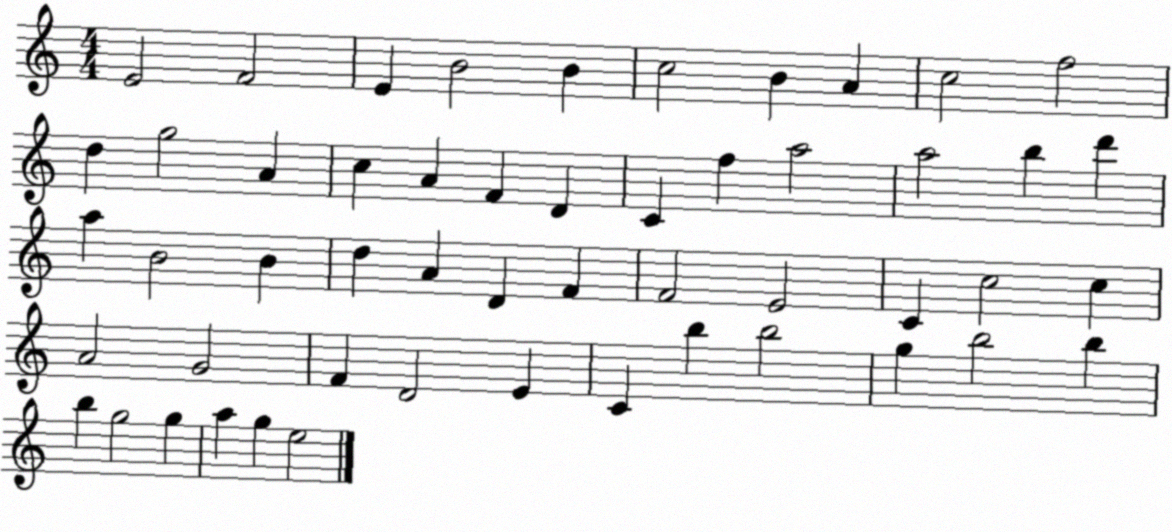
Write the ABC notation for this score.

X:1
T:
M:4/4
L:1/8
K:C
E4 F4 | E2 B4 B2 | c4 B2 A2 | c4 f4 |
d2 g4 A2 | c2 A2 F2 D2 | C2 f2 a4 | a4 b2 d'2 |
a2 B4 B2 | d2 A2 D2 F2 | F4 E4 | C2 c4 c2 |
A4 G4 | F2 D4 E2 | C2 b2 b4 | g2 b4 b2 |
b2 g4 g2 | a2 g2 e4 |]